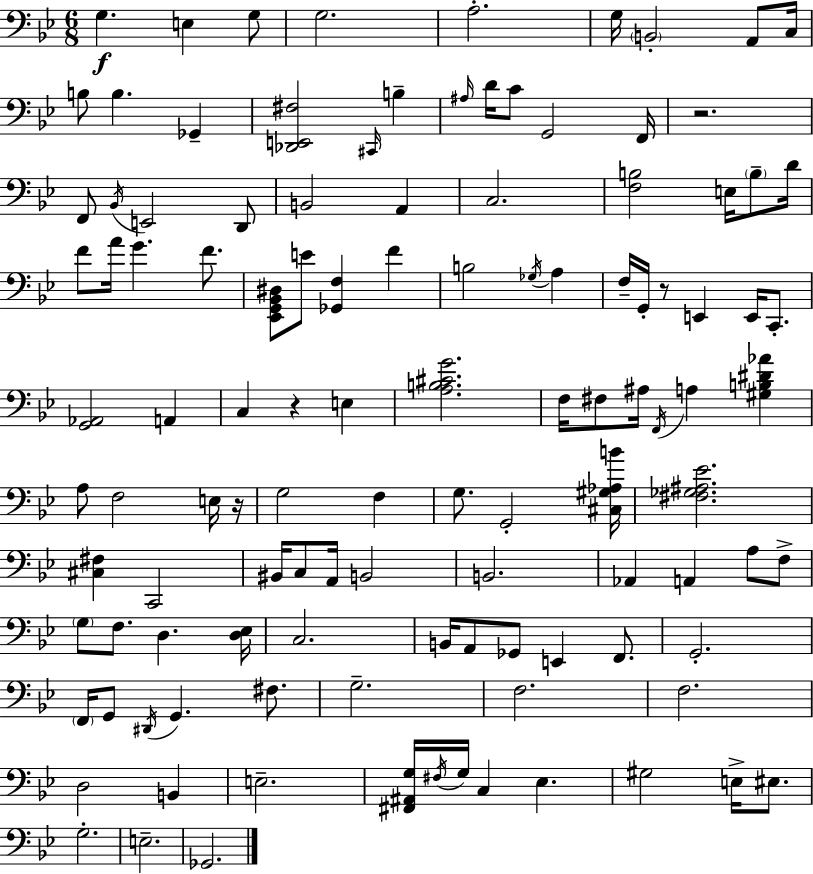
{
  \clef bass
  \numericTimeSignature
  \time 6/8
  \key g \minor
  g4.\f e4 g8 | g2. | a2.-. | g16 \parenthesize b,2-. a,8 c16 | \break b8 b4. ges,4-- | <des, e, fis>2 \grace { cis,16 } b4-- | \grace { ais16 } d'16 c'8 g,2 f,16 | r2. | \break f,8 \acciaccatura { bes,16 } e,2 d,8 | b,2 a,4 | c2. | <f b>2 e16 \parenthesize b8-- d'16 | \break f'8 a'16 g'4. f'8. | <ees, g, bes, dis>8 e'8 <ges, f>4 f'4 | b2 \acciaccatura { ges16 } a4 | f16-- g,16-. r8 e,4 e,16 c,8.-. | \break <g, aes,>2 a,4 | c4 r4 e4 | <a b cis' g'>2. | f16 fis8 ais16 \acciaccatura { f,16 } a4 <gis b dis' aes'>4 | \break a8 f2 e16 r16 | g2 f4 | g8. g,2-. <cis gis aes b'>16 | <fis ges ais ees'>2. | \break <cis fis>4 c,2 | bis,16 c8 a,16 b,2 | b,2. | aes,4 a,4 a8 f8-> | \break \parenthesize g8 f8. d4. <d ees>16 | c2. | b,16 a,8 ges,8 e,4 f,8. | g,2.-. | \break \parenthesize f,16 g,8 \acciaccatura { dis,16 } g,4. fis8. | g2.-- | f2. | f2. | \break d2 b,4 | e2.-- | <fis, ais, g>16 \acciaccatura { fis16 } g16 c4 ees4. | gis2 e16-> eis8. | \break g2.-. | e2.-- | ges,2. | \bar "|."
}